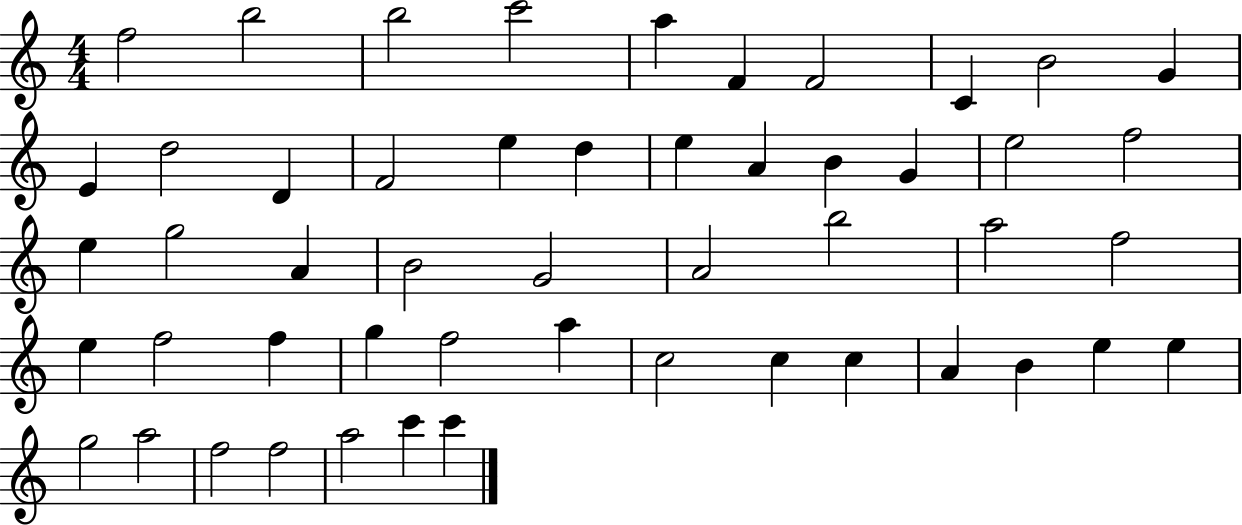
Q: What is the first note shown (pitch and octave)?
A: F5